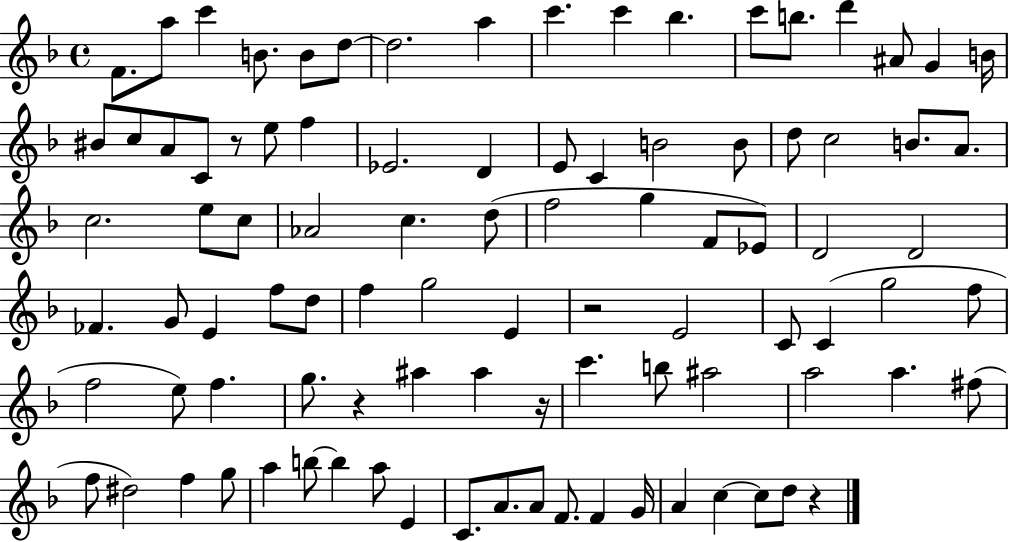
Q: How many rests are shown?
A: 5